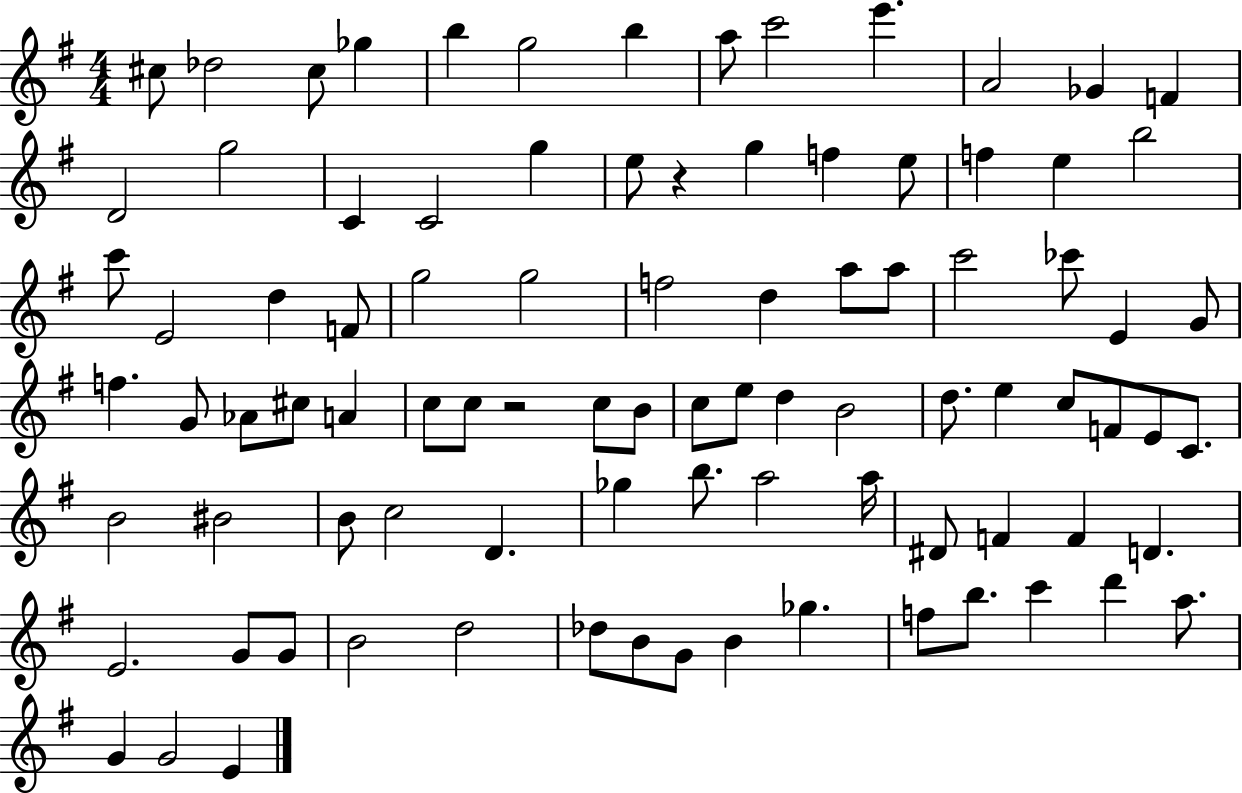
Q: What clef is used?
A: treble